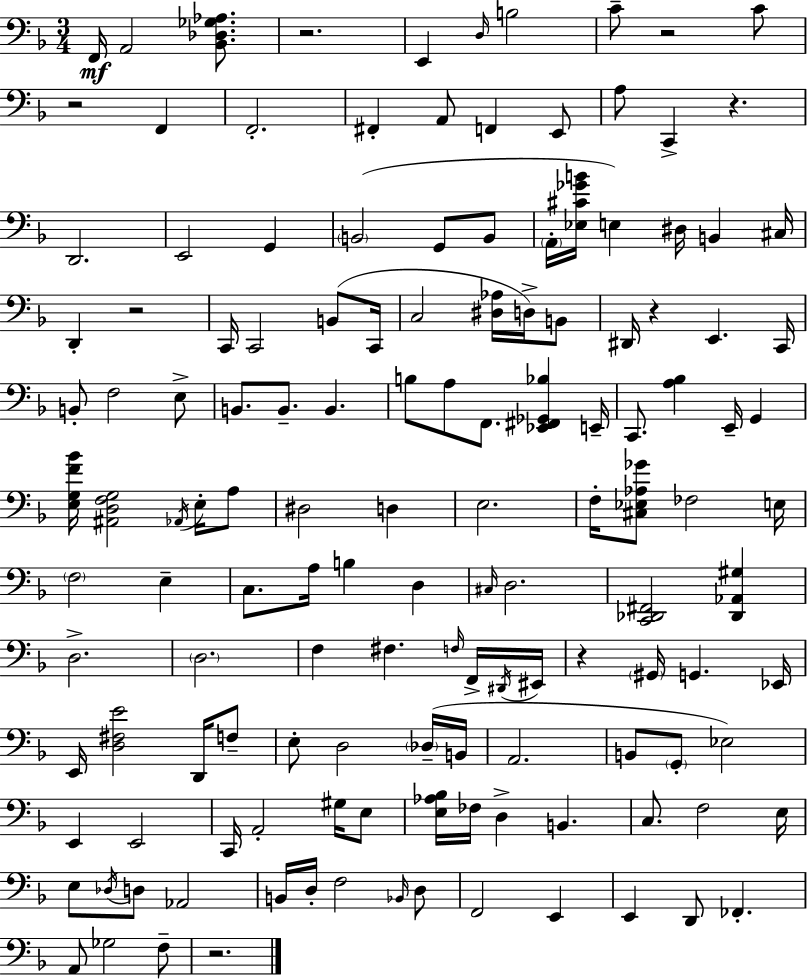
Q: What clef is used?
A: bass